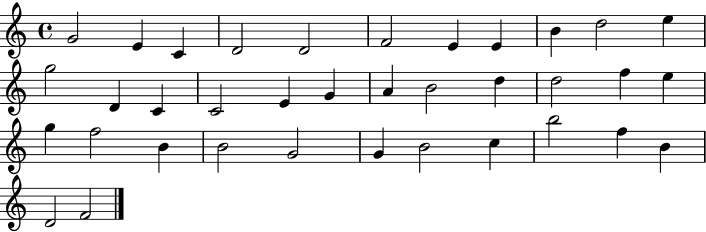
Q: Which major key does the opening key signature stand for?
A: C major